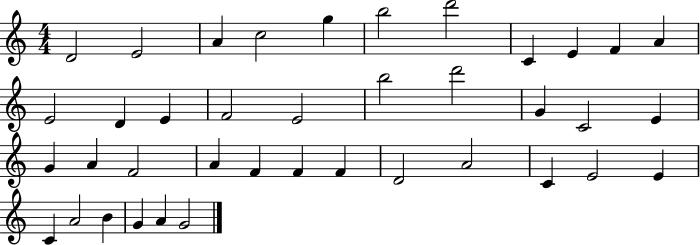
D4/h E4/h A4/q C5/h G5/q B5/h D6/h C4/q E4/q F4/q A4/q E4/h D4/q E4/q F4/h E4/h B5/h D6/h G4/q C4/h E4/q G4/q A4/q F4/h A4/q F4/q F4/q F4/q D4/h A4/h C4/q E4/h E4/q C4/q A4/h B4/q G4/q A4/q G4/h